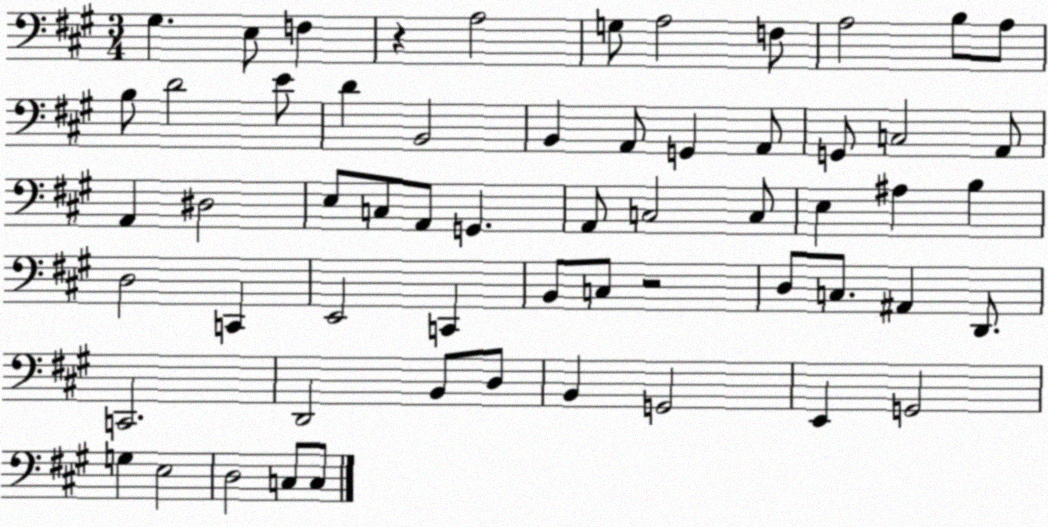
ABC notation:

X:1
T:
M:3/4
L:1/8
K:A clef=bass
G,3 E, =F,2 | z2 A,4 | =G, A,4 =F, | A,4 B, A, |
B, D4 E | D2 B,,4 | B,,2 A,, =G,,2 A,, | =G,, =C,4 A,, |
A,,2 ^D,4 | E, =C, A,, =G,,3 | A,, =C,4 =C, | E,2 ^A,2 B,2 |
D,4 =C,,2 | E,,4 =C,,2 | B,, =C, z4 | D, =C,3/2 ^A,,2 D,,3/2 |
=C,,6 | D,,4 B,, D, | B,,2 =G,,4 | E,,2 =G,,4 |
=G,2 E,4 | D,4 =C, =C, |]